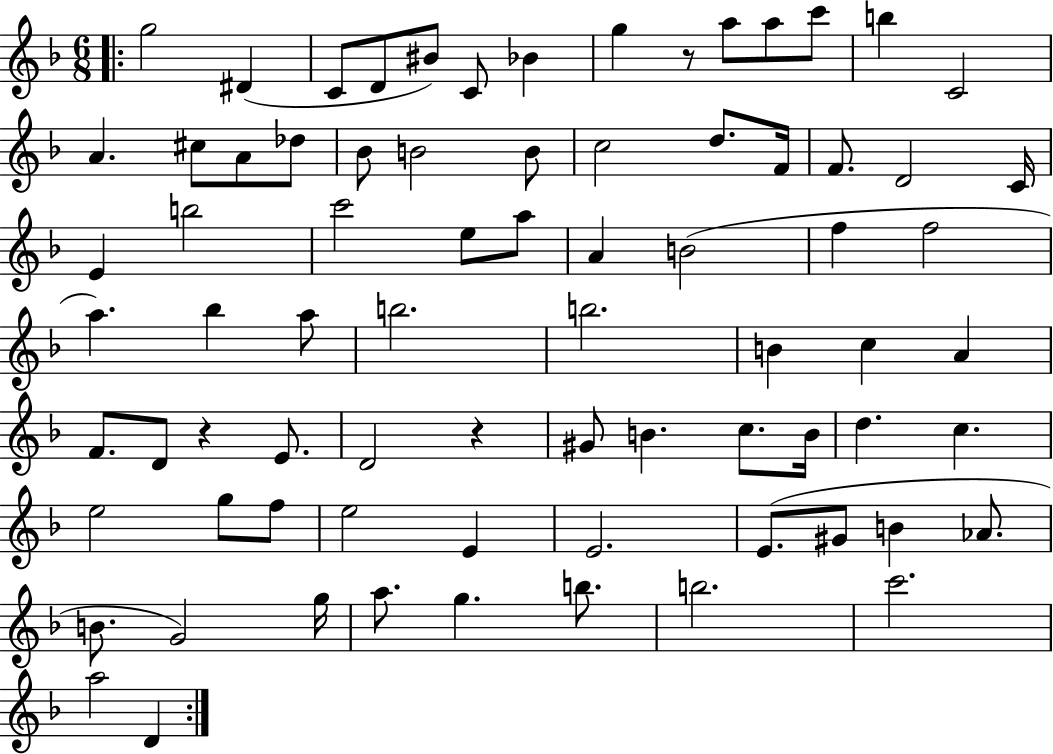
{
  \clef treble
  \numericTimeSignature
  \time 6/8
  \key f \major
  \repeat volta 2 { \bar ".|:" g''2 dis'4( | c'8 d'8 bis'8) c'8 bes'4 | g''4 r8 a''8 a''8 c'''8 | b''4 c'2 | \break a'4. cis''8 a'8 des''8 | bes'8 b'2 b'8 | c''2 d''8. f'16 | f'8. d'2 c'16 | \break e'4 b''2 | c'''2 e''8 a''8 | a'4 b'2( | f''4 f''2 | \break a''4.) bes''4 a''8 | b''2. | b''2. | b'4 c''4 a'4 | \break f'8. d'8 r4 e'8. | d'2 r4 | gis'8 b'4. c''8. b'16 | d''4. c''4. | \break e''2 g''8 f''8 | e''2 e'4 | e'2. | e'8.( gis'8 b'4 aes'8. | \break b'8. g'2) g''16 | a''8. g''4. b''8. | b''2. | c'''2. | \break a''2 d'4 | }
}